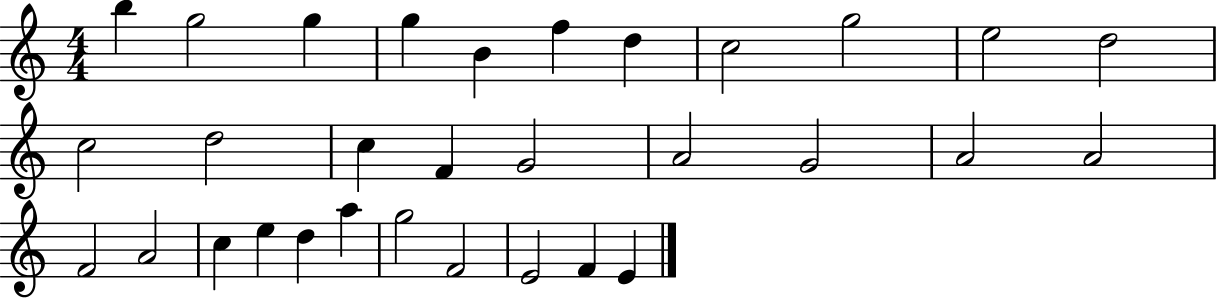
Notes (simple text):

B5/q G5/h G5/q G5/q B4/q F5/q D5/q C5/h G5/h E5/h D5/h C5/h D5/h C5/q F4/q G4/h A4/h G4/h A4/h A4/h F4/h A4/h C5/q E5/q D5/q A5/q G5/h F4/h E4/h F4/q E4/q